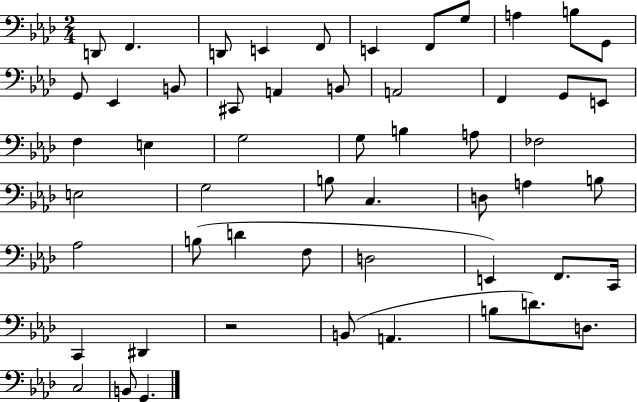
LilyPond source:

{
  \clef bass
  \numericTimeSignature
  \time 2/4
  \key aes \major
  d,8 f,4. | d,8 e,4 f,8 | e,4 f,8 g8 | a4 b8 g,8 | \break g,8 ees,4 b,8 | cis,8 a,4 b,8 | a,2 | f,4 g,8 e,8 | \break f4 e4 | g2 | g8 b4 a8 | fes2 | \break e2 | g2 | b8 c4. | d8 a4 b8 | \break aes2 | b8( d'4 f8 | d2 | e,4) f,8. c,16 | \break c,4 dis,4 | r2 | b,8( a,4. | b8 d'8.) d8. | \break c2 | b,8 g,4. | \bar "|."
}